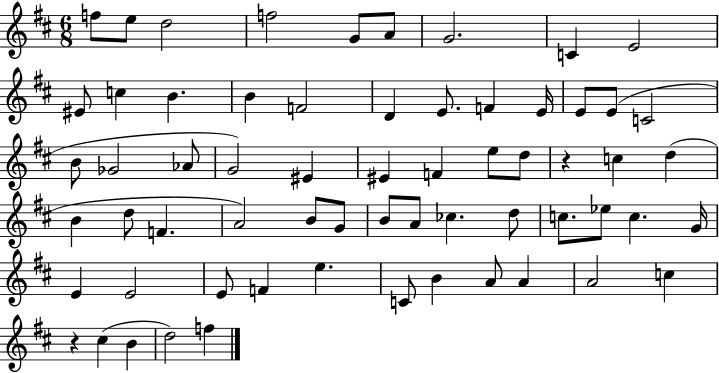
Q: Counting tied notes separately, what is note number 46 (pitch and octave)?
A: G4